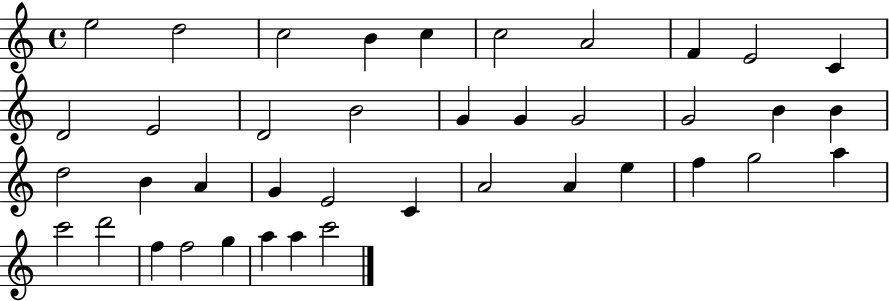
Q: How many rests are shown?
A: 0